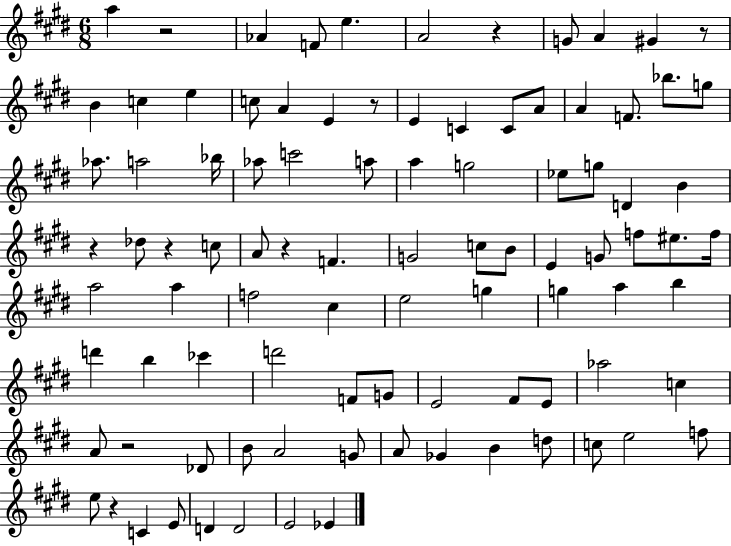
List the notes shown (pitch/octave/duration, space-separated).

A5/q R/h Ab4/q F4/e E5/q. A4/h R/q G4/e A4/q G#4/q R/e B4/q C5/q E5/q C5/e A4/q E4/q R/e E4/q C4/q C4/e A4/e A4/q F4/e. Bb5/e. G5/e Ab5/e. A5/h Bb5/s Ab5/e C6/h A5/e A5/q G5/h Eb5/e G5/e D4/q B4/q R/q Db5/e R/q C5/e A4/e R/q F4/q. G4/h C5/e B4/e E4/q G4/e F5/e E#5/e. F5/s A5/h A5/q F5/h C#5/q E5/h G5/q G5/q A5/q B5/q D6/q B5/q Cb6/q D6/h F4/e G4/e E4/h F#4/e E4/e Ab5/h C5/q A4/e R/h Db4/e B4/e A4/h G4/e A4/e Gb4/q B4/q D5/e C5/e E5/h F5/e E5/e R/q C4/q E4/e D4/q D4/h E4/h Eb4/q